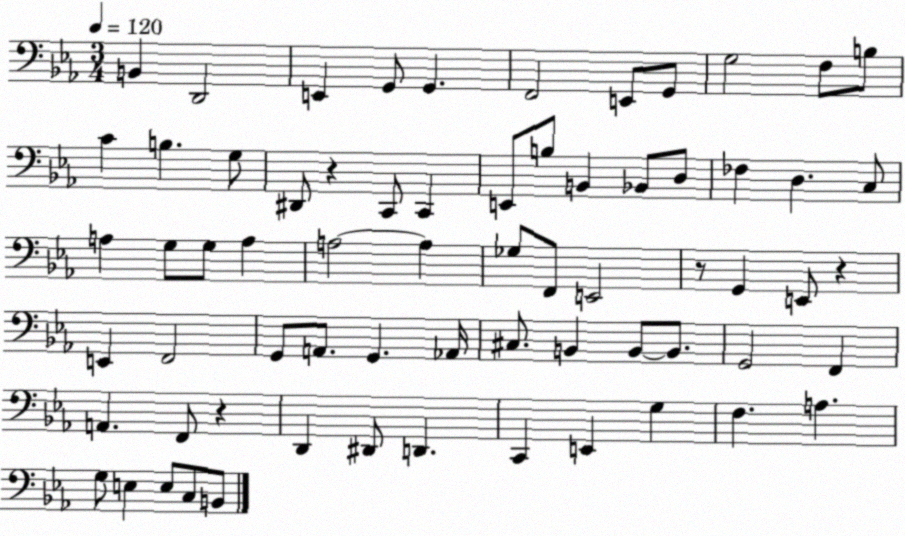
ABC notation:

X:1
T:
M:3/4
L:1/8
Q:1/4=120
K:Eb clef=bass
=B,,2 D,,4 | =E,,2 G,, G,,3 | F,,4 =E,, G,, | G,4 F, =B, |
C2 =B,3 G, | ^D,, z2 C,, C,,2 | =E,, =B, =B,,2 _B,, D, | _F,2 D,3 C, |
=A,2 G, G, =A,2 | =A,4- =A,2 | _G, F,, =E,,4 | z G,,2 =E,, z2 |
=E,,2 F,,4 | G,, =A,,3/2 G,,3 _A,,/2 | ^C,3/2 =B,,2 =B,,- =B,,3/2 | G,,4 F,,2 |
=A,,3 F,, z2 | D,,2 ^D,, =D,,3 | C,,2 =E,,2 G,2 | F,3 =A,3 |
G, =E,2 =E, C, =B,, |]